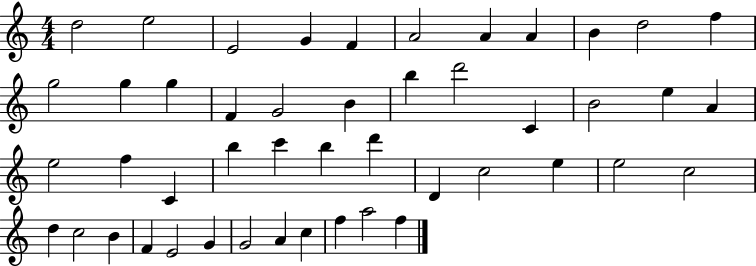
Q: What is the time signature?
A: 4/4